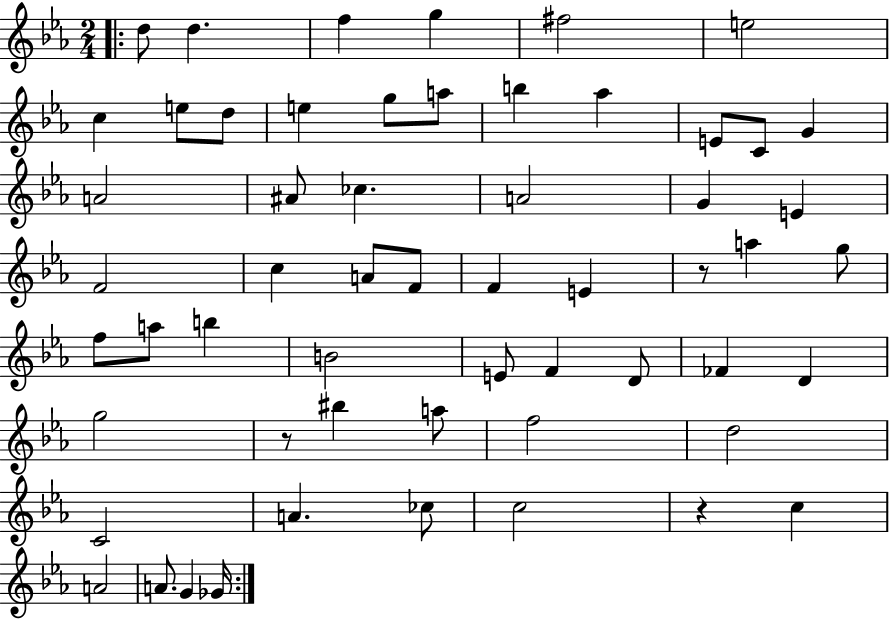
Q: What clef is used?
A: treble